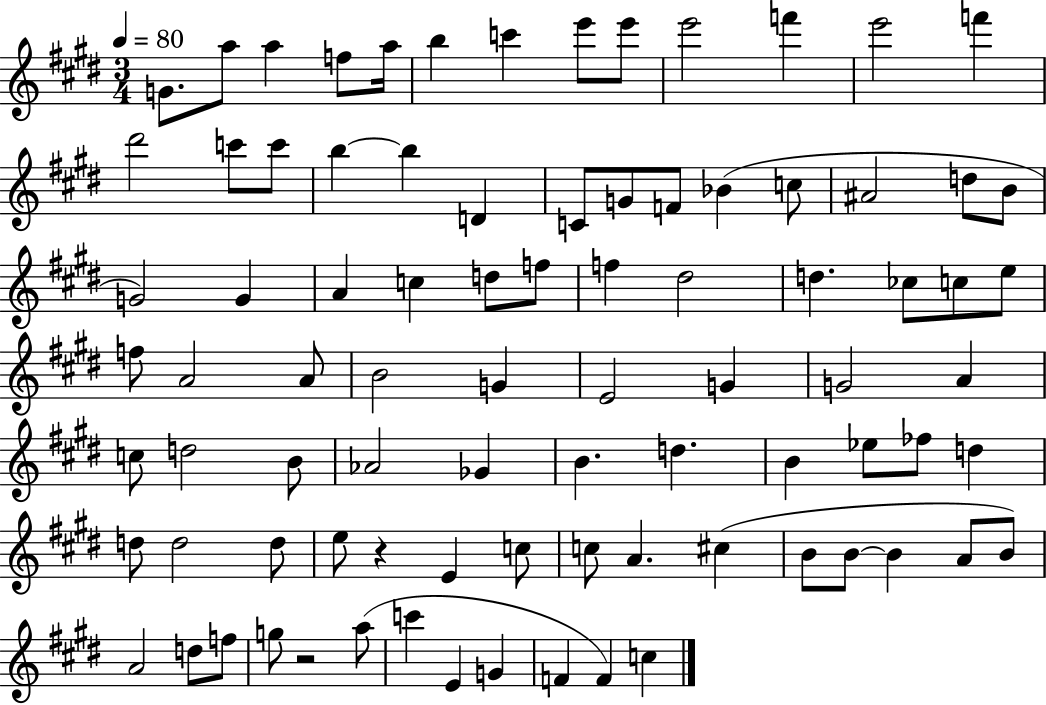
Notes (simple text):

G4/e. A5/e A5/q F5/e A5/s B5/q C6/q E6/e E6/e E6/h F6/q E6/h F6/q D#6/h C6/e C6/e B5/q B5/q D4/q C4/e G4/e F4/e Bb4/q C5/e A#4/h D5/e B4/e G4/h G4/q A4/q C5/q D5/e F5/e F5/q D#5/h D5/q. Cb5/e C5/e E5/e F5/e A4/h A4/e B4/h G4/q E4/h G4/q G4/h A4/q C5/e D5/h B4/e Ab4/h Gb4/q B4/q. D5/q. B4/q Eb5/e Fb5/e D5/q D5/e D5/h D5/e E5/e R/q E4/q C5/e C5/e A4/q. C#5/q B4/e B4/e B4/q A4/e B4/e A4/h D5/e F5/e G5/e R/h A5/e C6/q E4/q G4/q F4/q F4/q C5/q